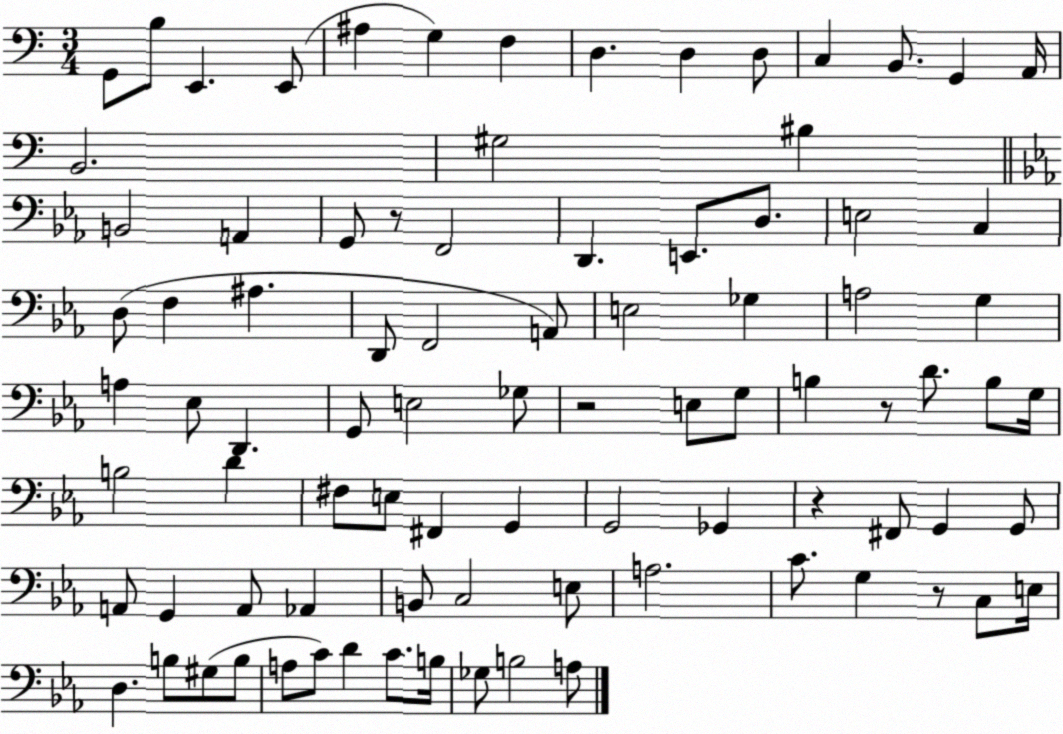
X:1
T:
M:3/4
L:1/8
K:C clef=bass
G,, B, E,,3 (E,, | ^A,2 G,2) F,2 | D,3 D,2 D, | C,2 B,,3/2 G,,2 A,,/2 |
B,,6 | ^G,4 ^B,2 ||
K:Eb clef=bass
=B,,4 =A,,2 | G,, z F,,4 | D,,3 =E,,3/2 D,3/2 | =E,4 C,2 |
(D, F,2 ^A,3 | D,, F,,4 =A,,) | =E,4 _G,2 | =A,4 G,2 |
=A,2 E, D,,3 | G,, =E,4 _G, | z4 =E, G, | =B,2 z D3/2 =B, G,/2 |
=B,4 D2 | ^F, =E, ^F,,2 G,,2 | G,,4 _G,,2 | z2 ^F,, G,,2 G,, |
=A,, G,,2 =A,, _A,,2 | =B,, C,4 =E, | =A,6 | C3/2 G,2 z C, =E,/2 |
D,3 =B, (^G, =B, | =A, C) D2 C3/2 =B,/2 | _G, =B,4 =A, |]